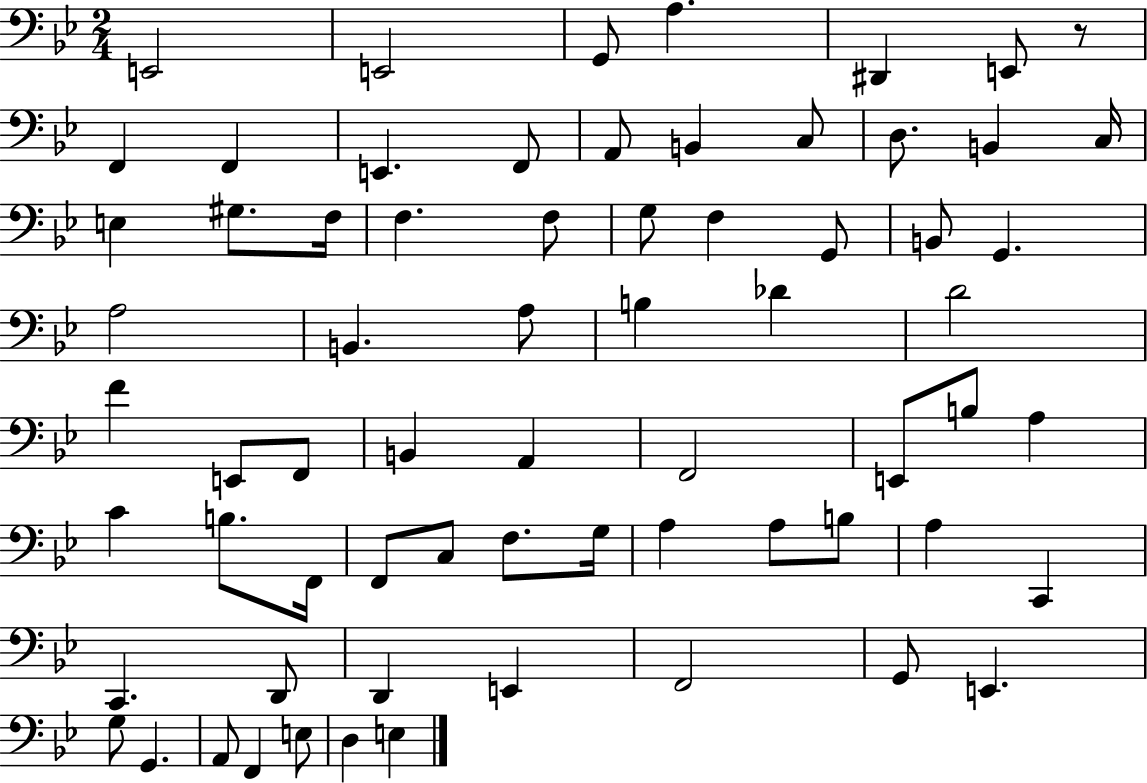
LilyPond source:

{
  \clef bass
  \numericTimeSignature
  \time 2/4
  \key bes \major
  e,2 | e,2 | g,8 a4. | dis,4 e,8 r8 | \break f,4 f,4 | e,4. f,8 | a,8 b,4 c8 | d8. b,4 c16 | \break e4 gis8. f16 | f4. f8 | g8 f4 g,8 | b,8 g,4. | \break a2 | b,4. a8 | b4 des'4 | d'2 | \break f'4 e,8 f,8 | b,4 a,4 | f,2 | e,8 b8 a4 | \break c'4 b8. f,16 | f,8 c8 f8. g16 | a4 a8 b8 | a4 c,4 | \break c,4. d,8 | d,4 e,4 | f,2 | g,8 e,4. | \break g8 g,4. | a,8 f,4 e8 | d4 e4 | \bar "|."
}